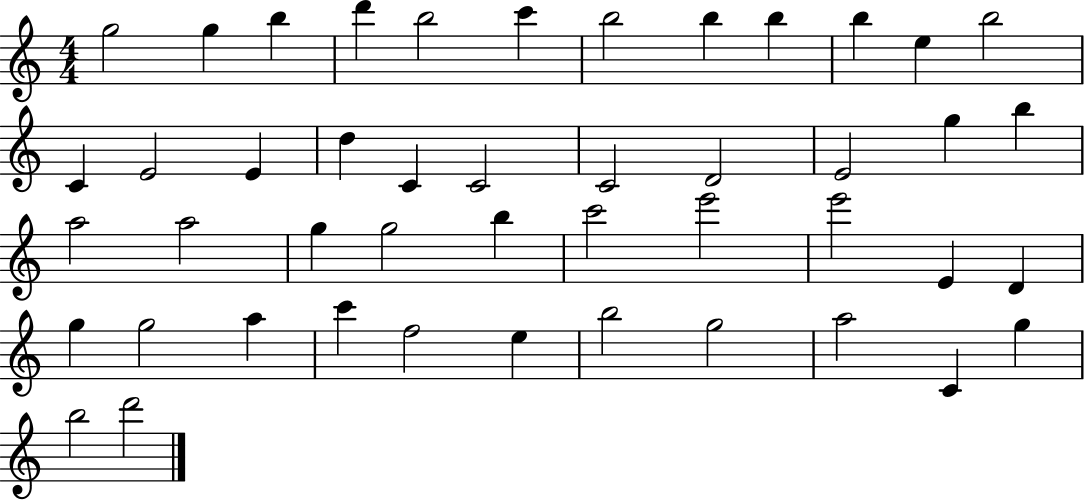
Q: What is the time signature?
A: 4/4